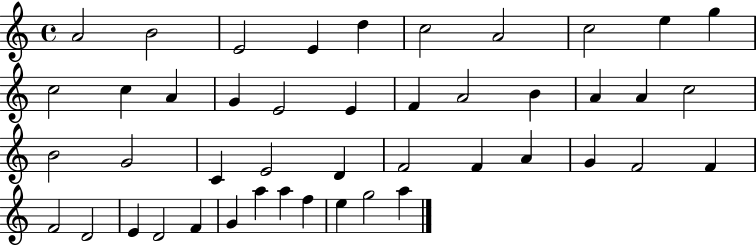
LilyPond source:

{
  \clef treble
  \time 4/4
  \defaultTimeSignature
  \key c \major
  a'2 b'2 | e'2 e'4 d''4 | c''2 a'2 | c''2 e''4 g''4 | \break c''2 c''4 a'4 | g'4 e'2 e'4 | f'4 a'2 b'4 | a'4 a'4 c''2 | \break b'2 g'2 | c'4 e'2 d'4 | f'2 f'4 a'4 | g'4 f'2 f'4 | \break f'2 d'2 | e'4 d'2 f'4 | g'4 a''4 a''4 f''4 | e''4 g''2 a''4 | \break \bar "|."
}